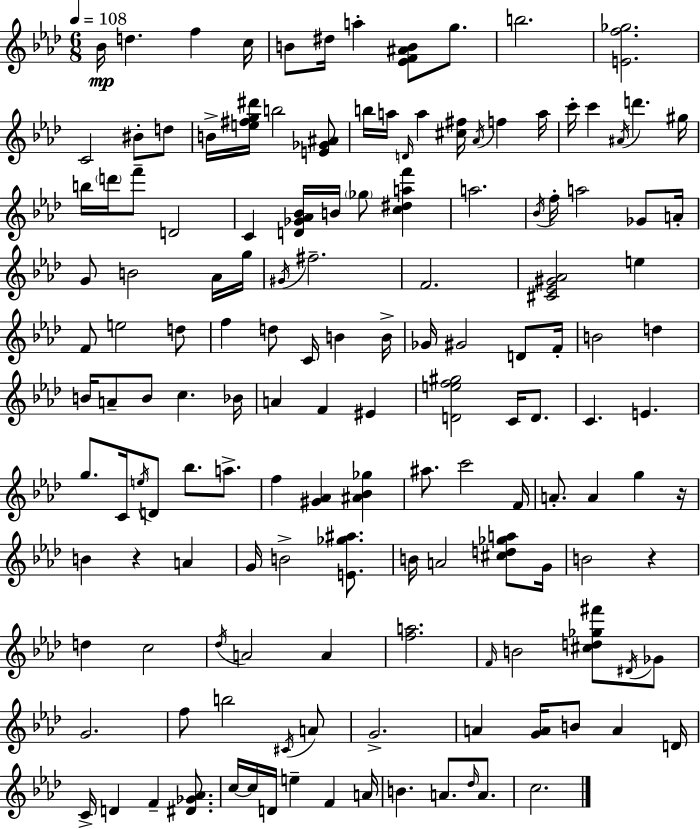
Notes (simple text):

Bb4/s D5/q. F5/q C5/s B4/e D#5/s A5/q [Eb4,F4,A#4,B4]/e G5/e. B5/h. [E4,F5,Gb5]/h. C4/h B#4/e D5/e B4/s [E5,F#5,G5,D#6]/s B5/h [E4,Gb4,A#4]/e B5/s A5/s {D4/s} A5/q [C#5,F#5]/s {Ab4/s} F5/q A5/s C6/s C6/q {A#4/s} D6/q. G#5/s B5/s D6/s F6/e D4/h C4/q [D4,Gb4,Ab4,Bb4]/s B4/s Gb5/e [C5,D#5,A5,F6]/q A5/h. {Bb4/s} F5/s A5/h Gb4/e A4/s G4/e B4/h Ab4/s G5/s {G#4/s} F#5/h. F4/h. [C#4,Eb4,G#4,Ab4]/h E5/q F4/e E5/h D5/e F5/q D5/e C4/s B4/q B4/s Gb4/s G#4/h D4/e F4/s B4/h D5/q B4/s A4/e B4/e C5/q. Bb4/s A4/q F4/q E#4/q [D4,E5,F5,G#5]/h C4/s D4/e. C4/q. E4/q. G5/e. C4/s {E5/s} D4/e Bb5/e. A5/e. F5/q [G#4,Ab4]/q [A#4,Bb4,Gb5]/q A#5/e. C6/h F4/s A4/e. A4/q G5/q R/s B4/q R/q A4/q G4/s B4/h [E4,Gb5,A#5]/e. B4/s A4/h [C#5,D5,Gb5,A5]/e G4/s B4/h R/q D5/q C5/h {Db5/s} A4/h A4/q [F5,A5]/h. {F4/s} B4/h [C#5,D5,Gb5,F#6]/e {D#4/s} Gb4/e G4/h. F5/e B5/h {C#4/s} A4/e G4/h. A4/q [G4,A4]/s B4/e A4/q D4/s C4/s D4/q F4/q [D#4,Gb4,Ab4]/e. C5/s C5/s D4/s E5/q F4/q A4/s B4/q. A4/e. {Db5/s} A4/e. C5/h.